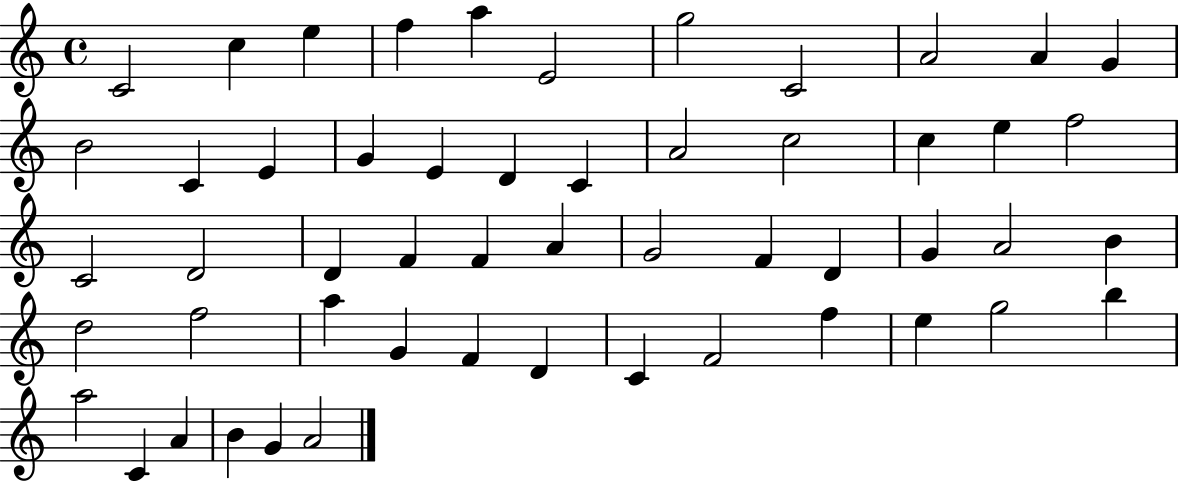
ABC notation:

X:1
T:
M:C
L:1/8
K:C
C4 c2 e2 | f2 a2 E4 | g4 C4 | A4 A2 G2 |
B4 C2 E2 | G2 E2 D2 C2 | A4 c4 | c2 e2 f4 |
C4 D4 | D2 F2 F2 A2 | G4 F2 D2 | G2 A4 B2 |
d4 f4 | a2 G2 F2 D2 | C2 F4 f2 | e2 g4 b2 |
a4 C2 A2 | B2 G2 A4 |]